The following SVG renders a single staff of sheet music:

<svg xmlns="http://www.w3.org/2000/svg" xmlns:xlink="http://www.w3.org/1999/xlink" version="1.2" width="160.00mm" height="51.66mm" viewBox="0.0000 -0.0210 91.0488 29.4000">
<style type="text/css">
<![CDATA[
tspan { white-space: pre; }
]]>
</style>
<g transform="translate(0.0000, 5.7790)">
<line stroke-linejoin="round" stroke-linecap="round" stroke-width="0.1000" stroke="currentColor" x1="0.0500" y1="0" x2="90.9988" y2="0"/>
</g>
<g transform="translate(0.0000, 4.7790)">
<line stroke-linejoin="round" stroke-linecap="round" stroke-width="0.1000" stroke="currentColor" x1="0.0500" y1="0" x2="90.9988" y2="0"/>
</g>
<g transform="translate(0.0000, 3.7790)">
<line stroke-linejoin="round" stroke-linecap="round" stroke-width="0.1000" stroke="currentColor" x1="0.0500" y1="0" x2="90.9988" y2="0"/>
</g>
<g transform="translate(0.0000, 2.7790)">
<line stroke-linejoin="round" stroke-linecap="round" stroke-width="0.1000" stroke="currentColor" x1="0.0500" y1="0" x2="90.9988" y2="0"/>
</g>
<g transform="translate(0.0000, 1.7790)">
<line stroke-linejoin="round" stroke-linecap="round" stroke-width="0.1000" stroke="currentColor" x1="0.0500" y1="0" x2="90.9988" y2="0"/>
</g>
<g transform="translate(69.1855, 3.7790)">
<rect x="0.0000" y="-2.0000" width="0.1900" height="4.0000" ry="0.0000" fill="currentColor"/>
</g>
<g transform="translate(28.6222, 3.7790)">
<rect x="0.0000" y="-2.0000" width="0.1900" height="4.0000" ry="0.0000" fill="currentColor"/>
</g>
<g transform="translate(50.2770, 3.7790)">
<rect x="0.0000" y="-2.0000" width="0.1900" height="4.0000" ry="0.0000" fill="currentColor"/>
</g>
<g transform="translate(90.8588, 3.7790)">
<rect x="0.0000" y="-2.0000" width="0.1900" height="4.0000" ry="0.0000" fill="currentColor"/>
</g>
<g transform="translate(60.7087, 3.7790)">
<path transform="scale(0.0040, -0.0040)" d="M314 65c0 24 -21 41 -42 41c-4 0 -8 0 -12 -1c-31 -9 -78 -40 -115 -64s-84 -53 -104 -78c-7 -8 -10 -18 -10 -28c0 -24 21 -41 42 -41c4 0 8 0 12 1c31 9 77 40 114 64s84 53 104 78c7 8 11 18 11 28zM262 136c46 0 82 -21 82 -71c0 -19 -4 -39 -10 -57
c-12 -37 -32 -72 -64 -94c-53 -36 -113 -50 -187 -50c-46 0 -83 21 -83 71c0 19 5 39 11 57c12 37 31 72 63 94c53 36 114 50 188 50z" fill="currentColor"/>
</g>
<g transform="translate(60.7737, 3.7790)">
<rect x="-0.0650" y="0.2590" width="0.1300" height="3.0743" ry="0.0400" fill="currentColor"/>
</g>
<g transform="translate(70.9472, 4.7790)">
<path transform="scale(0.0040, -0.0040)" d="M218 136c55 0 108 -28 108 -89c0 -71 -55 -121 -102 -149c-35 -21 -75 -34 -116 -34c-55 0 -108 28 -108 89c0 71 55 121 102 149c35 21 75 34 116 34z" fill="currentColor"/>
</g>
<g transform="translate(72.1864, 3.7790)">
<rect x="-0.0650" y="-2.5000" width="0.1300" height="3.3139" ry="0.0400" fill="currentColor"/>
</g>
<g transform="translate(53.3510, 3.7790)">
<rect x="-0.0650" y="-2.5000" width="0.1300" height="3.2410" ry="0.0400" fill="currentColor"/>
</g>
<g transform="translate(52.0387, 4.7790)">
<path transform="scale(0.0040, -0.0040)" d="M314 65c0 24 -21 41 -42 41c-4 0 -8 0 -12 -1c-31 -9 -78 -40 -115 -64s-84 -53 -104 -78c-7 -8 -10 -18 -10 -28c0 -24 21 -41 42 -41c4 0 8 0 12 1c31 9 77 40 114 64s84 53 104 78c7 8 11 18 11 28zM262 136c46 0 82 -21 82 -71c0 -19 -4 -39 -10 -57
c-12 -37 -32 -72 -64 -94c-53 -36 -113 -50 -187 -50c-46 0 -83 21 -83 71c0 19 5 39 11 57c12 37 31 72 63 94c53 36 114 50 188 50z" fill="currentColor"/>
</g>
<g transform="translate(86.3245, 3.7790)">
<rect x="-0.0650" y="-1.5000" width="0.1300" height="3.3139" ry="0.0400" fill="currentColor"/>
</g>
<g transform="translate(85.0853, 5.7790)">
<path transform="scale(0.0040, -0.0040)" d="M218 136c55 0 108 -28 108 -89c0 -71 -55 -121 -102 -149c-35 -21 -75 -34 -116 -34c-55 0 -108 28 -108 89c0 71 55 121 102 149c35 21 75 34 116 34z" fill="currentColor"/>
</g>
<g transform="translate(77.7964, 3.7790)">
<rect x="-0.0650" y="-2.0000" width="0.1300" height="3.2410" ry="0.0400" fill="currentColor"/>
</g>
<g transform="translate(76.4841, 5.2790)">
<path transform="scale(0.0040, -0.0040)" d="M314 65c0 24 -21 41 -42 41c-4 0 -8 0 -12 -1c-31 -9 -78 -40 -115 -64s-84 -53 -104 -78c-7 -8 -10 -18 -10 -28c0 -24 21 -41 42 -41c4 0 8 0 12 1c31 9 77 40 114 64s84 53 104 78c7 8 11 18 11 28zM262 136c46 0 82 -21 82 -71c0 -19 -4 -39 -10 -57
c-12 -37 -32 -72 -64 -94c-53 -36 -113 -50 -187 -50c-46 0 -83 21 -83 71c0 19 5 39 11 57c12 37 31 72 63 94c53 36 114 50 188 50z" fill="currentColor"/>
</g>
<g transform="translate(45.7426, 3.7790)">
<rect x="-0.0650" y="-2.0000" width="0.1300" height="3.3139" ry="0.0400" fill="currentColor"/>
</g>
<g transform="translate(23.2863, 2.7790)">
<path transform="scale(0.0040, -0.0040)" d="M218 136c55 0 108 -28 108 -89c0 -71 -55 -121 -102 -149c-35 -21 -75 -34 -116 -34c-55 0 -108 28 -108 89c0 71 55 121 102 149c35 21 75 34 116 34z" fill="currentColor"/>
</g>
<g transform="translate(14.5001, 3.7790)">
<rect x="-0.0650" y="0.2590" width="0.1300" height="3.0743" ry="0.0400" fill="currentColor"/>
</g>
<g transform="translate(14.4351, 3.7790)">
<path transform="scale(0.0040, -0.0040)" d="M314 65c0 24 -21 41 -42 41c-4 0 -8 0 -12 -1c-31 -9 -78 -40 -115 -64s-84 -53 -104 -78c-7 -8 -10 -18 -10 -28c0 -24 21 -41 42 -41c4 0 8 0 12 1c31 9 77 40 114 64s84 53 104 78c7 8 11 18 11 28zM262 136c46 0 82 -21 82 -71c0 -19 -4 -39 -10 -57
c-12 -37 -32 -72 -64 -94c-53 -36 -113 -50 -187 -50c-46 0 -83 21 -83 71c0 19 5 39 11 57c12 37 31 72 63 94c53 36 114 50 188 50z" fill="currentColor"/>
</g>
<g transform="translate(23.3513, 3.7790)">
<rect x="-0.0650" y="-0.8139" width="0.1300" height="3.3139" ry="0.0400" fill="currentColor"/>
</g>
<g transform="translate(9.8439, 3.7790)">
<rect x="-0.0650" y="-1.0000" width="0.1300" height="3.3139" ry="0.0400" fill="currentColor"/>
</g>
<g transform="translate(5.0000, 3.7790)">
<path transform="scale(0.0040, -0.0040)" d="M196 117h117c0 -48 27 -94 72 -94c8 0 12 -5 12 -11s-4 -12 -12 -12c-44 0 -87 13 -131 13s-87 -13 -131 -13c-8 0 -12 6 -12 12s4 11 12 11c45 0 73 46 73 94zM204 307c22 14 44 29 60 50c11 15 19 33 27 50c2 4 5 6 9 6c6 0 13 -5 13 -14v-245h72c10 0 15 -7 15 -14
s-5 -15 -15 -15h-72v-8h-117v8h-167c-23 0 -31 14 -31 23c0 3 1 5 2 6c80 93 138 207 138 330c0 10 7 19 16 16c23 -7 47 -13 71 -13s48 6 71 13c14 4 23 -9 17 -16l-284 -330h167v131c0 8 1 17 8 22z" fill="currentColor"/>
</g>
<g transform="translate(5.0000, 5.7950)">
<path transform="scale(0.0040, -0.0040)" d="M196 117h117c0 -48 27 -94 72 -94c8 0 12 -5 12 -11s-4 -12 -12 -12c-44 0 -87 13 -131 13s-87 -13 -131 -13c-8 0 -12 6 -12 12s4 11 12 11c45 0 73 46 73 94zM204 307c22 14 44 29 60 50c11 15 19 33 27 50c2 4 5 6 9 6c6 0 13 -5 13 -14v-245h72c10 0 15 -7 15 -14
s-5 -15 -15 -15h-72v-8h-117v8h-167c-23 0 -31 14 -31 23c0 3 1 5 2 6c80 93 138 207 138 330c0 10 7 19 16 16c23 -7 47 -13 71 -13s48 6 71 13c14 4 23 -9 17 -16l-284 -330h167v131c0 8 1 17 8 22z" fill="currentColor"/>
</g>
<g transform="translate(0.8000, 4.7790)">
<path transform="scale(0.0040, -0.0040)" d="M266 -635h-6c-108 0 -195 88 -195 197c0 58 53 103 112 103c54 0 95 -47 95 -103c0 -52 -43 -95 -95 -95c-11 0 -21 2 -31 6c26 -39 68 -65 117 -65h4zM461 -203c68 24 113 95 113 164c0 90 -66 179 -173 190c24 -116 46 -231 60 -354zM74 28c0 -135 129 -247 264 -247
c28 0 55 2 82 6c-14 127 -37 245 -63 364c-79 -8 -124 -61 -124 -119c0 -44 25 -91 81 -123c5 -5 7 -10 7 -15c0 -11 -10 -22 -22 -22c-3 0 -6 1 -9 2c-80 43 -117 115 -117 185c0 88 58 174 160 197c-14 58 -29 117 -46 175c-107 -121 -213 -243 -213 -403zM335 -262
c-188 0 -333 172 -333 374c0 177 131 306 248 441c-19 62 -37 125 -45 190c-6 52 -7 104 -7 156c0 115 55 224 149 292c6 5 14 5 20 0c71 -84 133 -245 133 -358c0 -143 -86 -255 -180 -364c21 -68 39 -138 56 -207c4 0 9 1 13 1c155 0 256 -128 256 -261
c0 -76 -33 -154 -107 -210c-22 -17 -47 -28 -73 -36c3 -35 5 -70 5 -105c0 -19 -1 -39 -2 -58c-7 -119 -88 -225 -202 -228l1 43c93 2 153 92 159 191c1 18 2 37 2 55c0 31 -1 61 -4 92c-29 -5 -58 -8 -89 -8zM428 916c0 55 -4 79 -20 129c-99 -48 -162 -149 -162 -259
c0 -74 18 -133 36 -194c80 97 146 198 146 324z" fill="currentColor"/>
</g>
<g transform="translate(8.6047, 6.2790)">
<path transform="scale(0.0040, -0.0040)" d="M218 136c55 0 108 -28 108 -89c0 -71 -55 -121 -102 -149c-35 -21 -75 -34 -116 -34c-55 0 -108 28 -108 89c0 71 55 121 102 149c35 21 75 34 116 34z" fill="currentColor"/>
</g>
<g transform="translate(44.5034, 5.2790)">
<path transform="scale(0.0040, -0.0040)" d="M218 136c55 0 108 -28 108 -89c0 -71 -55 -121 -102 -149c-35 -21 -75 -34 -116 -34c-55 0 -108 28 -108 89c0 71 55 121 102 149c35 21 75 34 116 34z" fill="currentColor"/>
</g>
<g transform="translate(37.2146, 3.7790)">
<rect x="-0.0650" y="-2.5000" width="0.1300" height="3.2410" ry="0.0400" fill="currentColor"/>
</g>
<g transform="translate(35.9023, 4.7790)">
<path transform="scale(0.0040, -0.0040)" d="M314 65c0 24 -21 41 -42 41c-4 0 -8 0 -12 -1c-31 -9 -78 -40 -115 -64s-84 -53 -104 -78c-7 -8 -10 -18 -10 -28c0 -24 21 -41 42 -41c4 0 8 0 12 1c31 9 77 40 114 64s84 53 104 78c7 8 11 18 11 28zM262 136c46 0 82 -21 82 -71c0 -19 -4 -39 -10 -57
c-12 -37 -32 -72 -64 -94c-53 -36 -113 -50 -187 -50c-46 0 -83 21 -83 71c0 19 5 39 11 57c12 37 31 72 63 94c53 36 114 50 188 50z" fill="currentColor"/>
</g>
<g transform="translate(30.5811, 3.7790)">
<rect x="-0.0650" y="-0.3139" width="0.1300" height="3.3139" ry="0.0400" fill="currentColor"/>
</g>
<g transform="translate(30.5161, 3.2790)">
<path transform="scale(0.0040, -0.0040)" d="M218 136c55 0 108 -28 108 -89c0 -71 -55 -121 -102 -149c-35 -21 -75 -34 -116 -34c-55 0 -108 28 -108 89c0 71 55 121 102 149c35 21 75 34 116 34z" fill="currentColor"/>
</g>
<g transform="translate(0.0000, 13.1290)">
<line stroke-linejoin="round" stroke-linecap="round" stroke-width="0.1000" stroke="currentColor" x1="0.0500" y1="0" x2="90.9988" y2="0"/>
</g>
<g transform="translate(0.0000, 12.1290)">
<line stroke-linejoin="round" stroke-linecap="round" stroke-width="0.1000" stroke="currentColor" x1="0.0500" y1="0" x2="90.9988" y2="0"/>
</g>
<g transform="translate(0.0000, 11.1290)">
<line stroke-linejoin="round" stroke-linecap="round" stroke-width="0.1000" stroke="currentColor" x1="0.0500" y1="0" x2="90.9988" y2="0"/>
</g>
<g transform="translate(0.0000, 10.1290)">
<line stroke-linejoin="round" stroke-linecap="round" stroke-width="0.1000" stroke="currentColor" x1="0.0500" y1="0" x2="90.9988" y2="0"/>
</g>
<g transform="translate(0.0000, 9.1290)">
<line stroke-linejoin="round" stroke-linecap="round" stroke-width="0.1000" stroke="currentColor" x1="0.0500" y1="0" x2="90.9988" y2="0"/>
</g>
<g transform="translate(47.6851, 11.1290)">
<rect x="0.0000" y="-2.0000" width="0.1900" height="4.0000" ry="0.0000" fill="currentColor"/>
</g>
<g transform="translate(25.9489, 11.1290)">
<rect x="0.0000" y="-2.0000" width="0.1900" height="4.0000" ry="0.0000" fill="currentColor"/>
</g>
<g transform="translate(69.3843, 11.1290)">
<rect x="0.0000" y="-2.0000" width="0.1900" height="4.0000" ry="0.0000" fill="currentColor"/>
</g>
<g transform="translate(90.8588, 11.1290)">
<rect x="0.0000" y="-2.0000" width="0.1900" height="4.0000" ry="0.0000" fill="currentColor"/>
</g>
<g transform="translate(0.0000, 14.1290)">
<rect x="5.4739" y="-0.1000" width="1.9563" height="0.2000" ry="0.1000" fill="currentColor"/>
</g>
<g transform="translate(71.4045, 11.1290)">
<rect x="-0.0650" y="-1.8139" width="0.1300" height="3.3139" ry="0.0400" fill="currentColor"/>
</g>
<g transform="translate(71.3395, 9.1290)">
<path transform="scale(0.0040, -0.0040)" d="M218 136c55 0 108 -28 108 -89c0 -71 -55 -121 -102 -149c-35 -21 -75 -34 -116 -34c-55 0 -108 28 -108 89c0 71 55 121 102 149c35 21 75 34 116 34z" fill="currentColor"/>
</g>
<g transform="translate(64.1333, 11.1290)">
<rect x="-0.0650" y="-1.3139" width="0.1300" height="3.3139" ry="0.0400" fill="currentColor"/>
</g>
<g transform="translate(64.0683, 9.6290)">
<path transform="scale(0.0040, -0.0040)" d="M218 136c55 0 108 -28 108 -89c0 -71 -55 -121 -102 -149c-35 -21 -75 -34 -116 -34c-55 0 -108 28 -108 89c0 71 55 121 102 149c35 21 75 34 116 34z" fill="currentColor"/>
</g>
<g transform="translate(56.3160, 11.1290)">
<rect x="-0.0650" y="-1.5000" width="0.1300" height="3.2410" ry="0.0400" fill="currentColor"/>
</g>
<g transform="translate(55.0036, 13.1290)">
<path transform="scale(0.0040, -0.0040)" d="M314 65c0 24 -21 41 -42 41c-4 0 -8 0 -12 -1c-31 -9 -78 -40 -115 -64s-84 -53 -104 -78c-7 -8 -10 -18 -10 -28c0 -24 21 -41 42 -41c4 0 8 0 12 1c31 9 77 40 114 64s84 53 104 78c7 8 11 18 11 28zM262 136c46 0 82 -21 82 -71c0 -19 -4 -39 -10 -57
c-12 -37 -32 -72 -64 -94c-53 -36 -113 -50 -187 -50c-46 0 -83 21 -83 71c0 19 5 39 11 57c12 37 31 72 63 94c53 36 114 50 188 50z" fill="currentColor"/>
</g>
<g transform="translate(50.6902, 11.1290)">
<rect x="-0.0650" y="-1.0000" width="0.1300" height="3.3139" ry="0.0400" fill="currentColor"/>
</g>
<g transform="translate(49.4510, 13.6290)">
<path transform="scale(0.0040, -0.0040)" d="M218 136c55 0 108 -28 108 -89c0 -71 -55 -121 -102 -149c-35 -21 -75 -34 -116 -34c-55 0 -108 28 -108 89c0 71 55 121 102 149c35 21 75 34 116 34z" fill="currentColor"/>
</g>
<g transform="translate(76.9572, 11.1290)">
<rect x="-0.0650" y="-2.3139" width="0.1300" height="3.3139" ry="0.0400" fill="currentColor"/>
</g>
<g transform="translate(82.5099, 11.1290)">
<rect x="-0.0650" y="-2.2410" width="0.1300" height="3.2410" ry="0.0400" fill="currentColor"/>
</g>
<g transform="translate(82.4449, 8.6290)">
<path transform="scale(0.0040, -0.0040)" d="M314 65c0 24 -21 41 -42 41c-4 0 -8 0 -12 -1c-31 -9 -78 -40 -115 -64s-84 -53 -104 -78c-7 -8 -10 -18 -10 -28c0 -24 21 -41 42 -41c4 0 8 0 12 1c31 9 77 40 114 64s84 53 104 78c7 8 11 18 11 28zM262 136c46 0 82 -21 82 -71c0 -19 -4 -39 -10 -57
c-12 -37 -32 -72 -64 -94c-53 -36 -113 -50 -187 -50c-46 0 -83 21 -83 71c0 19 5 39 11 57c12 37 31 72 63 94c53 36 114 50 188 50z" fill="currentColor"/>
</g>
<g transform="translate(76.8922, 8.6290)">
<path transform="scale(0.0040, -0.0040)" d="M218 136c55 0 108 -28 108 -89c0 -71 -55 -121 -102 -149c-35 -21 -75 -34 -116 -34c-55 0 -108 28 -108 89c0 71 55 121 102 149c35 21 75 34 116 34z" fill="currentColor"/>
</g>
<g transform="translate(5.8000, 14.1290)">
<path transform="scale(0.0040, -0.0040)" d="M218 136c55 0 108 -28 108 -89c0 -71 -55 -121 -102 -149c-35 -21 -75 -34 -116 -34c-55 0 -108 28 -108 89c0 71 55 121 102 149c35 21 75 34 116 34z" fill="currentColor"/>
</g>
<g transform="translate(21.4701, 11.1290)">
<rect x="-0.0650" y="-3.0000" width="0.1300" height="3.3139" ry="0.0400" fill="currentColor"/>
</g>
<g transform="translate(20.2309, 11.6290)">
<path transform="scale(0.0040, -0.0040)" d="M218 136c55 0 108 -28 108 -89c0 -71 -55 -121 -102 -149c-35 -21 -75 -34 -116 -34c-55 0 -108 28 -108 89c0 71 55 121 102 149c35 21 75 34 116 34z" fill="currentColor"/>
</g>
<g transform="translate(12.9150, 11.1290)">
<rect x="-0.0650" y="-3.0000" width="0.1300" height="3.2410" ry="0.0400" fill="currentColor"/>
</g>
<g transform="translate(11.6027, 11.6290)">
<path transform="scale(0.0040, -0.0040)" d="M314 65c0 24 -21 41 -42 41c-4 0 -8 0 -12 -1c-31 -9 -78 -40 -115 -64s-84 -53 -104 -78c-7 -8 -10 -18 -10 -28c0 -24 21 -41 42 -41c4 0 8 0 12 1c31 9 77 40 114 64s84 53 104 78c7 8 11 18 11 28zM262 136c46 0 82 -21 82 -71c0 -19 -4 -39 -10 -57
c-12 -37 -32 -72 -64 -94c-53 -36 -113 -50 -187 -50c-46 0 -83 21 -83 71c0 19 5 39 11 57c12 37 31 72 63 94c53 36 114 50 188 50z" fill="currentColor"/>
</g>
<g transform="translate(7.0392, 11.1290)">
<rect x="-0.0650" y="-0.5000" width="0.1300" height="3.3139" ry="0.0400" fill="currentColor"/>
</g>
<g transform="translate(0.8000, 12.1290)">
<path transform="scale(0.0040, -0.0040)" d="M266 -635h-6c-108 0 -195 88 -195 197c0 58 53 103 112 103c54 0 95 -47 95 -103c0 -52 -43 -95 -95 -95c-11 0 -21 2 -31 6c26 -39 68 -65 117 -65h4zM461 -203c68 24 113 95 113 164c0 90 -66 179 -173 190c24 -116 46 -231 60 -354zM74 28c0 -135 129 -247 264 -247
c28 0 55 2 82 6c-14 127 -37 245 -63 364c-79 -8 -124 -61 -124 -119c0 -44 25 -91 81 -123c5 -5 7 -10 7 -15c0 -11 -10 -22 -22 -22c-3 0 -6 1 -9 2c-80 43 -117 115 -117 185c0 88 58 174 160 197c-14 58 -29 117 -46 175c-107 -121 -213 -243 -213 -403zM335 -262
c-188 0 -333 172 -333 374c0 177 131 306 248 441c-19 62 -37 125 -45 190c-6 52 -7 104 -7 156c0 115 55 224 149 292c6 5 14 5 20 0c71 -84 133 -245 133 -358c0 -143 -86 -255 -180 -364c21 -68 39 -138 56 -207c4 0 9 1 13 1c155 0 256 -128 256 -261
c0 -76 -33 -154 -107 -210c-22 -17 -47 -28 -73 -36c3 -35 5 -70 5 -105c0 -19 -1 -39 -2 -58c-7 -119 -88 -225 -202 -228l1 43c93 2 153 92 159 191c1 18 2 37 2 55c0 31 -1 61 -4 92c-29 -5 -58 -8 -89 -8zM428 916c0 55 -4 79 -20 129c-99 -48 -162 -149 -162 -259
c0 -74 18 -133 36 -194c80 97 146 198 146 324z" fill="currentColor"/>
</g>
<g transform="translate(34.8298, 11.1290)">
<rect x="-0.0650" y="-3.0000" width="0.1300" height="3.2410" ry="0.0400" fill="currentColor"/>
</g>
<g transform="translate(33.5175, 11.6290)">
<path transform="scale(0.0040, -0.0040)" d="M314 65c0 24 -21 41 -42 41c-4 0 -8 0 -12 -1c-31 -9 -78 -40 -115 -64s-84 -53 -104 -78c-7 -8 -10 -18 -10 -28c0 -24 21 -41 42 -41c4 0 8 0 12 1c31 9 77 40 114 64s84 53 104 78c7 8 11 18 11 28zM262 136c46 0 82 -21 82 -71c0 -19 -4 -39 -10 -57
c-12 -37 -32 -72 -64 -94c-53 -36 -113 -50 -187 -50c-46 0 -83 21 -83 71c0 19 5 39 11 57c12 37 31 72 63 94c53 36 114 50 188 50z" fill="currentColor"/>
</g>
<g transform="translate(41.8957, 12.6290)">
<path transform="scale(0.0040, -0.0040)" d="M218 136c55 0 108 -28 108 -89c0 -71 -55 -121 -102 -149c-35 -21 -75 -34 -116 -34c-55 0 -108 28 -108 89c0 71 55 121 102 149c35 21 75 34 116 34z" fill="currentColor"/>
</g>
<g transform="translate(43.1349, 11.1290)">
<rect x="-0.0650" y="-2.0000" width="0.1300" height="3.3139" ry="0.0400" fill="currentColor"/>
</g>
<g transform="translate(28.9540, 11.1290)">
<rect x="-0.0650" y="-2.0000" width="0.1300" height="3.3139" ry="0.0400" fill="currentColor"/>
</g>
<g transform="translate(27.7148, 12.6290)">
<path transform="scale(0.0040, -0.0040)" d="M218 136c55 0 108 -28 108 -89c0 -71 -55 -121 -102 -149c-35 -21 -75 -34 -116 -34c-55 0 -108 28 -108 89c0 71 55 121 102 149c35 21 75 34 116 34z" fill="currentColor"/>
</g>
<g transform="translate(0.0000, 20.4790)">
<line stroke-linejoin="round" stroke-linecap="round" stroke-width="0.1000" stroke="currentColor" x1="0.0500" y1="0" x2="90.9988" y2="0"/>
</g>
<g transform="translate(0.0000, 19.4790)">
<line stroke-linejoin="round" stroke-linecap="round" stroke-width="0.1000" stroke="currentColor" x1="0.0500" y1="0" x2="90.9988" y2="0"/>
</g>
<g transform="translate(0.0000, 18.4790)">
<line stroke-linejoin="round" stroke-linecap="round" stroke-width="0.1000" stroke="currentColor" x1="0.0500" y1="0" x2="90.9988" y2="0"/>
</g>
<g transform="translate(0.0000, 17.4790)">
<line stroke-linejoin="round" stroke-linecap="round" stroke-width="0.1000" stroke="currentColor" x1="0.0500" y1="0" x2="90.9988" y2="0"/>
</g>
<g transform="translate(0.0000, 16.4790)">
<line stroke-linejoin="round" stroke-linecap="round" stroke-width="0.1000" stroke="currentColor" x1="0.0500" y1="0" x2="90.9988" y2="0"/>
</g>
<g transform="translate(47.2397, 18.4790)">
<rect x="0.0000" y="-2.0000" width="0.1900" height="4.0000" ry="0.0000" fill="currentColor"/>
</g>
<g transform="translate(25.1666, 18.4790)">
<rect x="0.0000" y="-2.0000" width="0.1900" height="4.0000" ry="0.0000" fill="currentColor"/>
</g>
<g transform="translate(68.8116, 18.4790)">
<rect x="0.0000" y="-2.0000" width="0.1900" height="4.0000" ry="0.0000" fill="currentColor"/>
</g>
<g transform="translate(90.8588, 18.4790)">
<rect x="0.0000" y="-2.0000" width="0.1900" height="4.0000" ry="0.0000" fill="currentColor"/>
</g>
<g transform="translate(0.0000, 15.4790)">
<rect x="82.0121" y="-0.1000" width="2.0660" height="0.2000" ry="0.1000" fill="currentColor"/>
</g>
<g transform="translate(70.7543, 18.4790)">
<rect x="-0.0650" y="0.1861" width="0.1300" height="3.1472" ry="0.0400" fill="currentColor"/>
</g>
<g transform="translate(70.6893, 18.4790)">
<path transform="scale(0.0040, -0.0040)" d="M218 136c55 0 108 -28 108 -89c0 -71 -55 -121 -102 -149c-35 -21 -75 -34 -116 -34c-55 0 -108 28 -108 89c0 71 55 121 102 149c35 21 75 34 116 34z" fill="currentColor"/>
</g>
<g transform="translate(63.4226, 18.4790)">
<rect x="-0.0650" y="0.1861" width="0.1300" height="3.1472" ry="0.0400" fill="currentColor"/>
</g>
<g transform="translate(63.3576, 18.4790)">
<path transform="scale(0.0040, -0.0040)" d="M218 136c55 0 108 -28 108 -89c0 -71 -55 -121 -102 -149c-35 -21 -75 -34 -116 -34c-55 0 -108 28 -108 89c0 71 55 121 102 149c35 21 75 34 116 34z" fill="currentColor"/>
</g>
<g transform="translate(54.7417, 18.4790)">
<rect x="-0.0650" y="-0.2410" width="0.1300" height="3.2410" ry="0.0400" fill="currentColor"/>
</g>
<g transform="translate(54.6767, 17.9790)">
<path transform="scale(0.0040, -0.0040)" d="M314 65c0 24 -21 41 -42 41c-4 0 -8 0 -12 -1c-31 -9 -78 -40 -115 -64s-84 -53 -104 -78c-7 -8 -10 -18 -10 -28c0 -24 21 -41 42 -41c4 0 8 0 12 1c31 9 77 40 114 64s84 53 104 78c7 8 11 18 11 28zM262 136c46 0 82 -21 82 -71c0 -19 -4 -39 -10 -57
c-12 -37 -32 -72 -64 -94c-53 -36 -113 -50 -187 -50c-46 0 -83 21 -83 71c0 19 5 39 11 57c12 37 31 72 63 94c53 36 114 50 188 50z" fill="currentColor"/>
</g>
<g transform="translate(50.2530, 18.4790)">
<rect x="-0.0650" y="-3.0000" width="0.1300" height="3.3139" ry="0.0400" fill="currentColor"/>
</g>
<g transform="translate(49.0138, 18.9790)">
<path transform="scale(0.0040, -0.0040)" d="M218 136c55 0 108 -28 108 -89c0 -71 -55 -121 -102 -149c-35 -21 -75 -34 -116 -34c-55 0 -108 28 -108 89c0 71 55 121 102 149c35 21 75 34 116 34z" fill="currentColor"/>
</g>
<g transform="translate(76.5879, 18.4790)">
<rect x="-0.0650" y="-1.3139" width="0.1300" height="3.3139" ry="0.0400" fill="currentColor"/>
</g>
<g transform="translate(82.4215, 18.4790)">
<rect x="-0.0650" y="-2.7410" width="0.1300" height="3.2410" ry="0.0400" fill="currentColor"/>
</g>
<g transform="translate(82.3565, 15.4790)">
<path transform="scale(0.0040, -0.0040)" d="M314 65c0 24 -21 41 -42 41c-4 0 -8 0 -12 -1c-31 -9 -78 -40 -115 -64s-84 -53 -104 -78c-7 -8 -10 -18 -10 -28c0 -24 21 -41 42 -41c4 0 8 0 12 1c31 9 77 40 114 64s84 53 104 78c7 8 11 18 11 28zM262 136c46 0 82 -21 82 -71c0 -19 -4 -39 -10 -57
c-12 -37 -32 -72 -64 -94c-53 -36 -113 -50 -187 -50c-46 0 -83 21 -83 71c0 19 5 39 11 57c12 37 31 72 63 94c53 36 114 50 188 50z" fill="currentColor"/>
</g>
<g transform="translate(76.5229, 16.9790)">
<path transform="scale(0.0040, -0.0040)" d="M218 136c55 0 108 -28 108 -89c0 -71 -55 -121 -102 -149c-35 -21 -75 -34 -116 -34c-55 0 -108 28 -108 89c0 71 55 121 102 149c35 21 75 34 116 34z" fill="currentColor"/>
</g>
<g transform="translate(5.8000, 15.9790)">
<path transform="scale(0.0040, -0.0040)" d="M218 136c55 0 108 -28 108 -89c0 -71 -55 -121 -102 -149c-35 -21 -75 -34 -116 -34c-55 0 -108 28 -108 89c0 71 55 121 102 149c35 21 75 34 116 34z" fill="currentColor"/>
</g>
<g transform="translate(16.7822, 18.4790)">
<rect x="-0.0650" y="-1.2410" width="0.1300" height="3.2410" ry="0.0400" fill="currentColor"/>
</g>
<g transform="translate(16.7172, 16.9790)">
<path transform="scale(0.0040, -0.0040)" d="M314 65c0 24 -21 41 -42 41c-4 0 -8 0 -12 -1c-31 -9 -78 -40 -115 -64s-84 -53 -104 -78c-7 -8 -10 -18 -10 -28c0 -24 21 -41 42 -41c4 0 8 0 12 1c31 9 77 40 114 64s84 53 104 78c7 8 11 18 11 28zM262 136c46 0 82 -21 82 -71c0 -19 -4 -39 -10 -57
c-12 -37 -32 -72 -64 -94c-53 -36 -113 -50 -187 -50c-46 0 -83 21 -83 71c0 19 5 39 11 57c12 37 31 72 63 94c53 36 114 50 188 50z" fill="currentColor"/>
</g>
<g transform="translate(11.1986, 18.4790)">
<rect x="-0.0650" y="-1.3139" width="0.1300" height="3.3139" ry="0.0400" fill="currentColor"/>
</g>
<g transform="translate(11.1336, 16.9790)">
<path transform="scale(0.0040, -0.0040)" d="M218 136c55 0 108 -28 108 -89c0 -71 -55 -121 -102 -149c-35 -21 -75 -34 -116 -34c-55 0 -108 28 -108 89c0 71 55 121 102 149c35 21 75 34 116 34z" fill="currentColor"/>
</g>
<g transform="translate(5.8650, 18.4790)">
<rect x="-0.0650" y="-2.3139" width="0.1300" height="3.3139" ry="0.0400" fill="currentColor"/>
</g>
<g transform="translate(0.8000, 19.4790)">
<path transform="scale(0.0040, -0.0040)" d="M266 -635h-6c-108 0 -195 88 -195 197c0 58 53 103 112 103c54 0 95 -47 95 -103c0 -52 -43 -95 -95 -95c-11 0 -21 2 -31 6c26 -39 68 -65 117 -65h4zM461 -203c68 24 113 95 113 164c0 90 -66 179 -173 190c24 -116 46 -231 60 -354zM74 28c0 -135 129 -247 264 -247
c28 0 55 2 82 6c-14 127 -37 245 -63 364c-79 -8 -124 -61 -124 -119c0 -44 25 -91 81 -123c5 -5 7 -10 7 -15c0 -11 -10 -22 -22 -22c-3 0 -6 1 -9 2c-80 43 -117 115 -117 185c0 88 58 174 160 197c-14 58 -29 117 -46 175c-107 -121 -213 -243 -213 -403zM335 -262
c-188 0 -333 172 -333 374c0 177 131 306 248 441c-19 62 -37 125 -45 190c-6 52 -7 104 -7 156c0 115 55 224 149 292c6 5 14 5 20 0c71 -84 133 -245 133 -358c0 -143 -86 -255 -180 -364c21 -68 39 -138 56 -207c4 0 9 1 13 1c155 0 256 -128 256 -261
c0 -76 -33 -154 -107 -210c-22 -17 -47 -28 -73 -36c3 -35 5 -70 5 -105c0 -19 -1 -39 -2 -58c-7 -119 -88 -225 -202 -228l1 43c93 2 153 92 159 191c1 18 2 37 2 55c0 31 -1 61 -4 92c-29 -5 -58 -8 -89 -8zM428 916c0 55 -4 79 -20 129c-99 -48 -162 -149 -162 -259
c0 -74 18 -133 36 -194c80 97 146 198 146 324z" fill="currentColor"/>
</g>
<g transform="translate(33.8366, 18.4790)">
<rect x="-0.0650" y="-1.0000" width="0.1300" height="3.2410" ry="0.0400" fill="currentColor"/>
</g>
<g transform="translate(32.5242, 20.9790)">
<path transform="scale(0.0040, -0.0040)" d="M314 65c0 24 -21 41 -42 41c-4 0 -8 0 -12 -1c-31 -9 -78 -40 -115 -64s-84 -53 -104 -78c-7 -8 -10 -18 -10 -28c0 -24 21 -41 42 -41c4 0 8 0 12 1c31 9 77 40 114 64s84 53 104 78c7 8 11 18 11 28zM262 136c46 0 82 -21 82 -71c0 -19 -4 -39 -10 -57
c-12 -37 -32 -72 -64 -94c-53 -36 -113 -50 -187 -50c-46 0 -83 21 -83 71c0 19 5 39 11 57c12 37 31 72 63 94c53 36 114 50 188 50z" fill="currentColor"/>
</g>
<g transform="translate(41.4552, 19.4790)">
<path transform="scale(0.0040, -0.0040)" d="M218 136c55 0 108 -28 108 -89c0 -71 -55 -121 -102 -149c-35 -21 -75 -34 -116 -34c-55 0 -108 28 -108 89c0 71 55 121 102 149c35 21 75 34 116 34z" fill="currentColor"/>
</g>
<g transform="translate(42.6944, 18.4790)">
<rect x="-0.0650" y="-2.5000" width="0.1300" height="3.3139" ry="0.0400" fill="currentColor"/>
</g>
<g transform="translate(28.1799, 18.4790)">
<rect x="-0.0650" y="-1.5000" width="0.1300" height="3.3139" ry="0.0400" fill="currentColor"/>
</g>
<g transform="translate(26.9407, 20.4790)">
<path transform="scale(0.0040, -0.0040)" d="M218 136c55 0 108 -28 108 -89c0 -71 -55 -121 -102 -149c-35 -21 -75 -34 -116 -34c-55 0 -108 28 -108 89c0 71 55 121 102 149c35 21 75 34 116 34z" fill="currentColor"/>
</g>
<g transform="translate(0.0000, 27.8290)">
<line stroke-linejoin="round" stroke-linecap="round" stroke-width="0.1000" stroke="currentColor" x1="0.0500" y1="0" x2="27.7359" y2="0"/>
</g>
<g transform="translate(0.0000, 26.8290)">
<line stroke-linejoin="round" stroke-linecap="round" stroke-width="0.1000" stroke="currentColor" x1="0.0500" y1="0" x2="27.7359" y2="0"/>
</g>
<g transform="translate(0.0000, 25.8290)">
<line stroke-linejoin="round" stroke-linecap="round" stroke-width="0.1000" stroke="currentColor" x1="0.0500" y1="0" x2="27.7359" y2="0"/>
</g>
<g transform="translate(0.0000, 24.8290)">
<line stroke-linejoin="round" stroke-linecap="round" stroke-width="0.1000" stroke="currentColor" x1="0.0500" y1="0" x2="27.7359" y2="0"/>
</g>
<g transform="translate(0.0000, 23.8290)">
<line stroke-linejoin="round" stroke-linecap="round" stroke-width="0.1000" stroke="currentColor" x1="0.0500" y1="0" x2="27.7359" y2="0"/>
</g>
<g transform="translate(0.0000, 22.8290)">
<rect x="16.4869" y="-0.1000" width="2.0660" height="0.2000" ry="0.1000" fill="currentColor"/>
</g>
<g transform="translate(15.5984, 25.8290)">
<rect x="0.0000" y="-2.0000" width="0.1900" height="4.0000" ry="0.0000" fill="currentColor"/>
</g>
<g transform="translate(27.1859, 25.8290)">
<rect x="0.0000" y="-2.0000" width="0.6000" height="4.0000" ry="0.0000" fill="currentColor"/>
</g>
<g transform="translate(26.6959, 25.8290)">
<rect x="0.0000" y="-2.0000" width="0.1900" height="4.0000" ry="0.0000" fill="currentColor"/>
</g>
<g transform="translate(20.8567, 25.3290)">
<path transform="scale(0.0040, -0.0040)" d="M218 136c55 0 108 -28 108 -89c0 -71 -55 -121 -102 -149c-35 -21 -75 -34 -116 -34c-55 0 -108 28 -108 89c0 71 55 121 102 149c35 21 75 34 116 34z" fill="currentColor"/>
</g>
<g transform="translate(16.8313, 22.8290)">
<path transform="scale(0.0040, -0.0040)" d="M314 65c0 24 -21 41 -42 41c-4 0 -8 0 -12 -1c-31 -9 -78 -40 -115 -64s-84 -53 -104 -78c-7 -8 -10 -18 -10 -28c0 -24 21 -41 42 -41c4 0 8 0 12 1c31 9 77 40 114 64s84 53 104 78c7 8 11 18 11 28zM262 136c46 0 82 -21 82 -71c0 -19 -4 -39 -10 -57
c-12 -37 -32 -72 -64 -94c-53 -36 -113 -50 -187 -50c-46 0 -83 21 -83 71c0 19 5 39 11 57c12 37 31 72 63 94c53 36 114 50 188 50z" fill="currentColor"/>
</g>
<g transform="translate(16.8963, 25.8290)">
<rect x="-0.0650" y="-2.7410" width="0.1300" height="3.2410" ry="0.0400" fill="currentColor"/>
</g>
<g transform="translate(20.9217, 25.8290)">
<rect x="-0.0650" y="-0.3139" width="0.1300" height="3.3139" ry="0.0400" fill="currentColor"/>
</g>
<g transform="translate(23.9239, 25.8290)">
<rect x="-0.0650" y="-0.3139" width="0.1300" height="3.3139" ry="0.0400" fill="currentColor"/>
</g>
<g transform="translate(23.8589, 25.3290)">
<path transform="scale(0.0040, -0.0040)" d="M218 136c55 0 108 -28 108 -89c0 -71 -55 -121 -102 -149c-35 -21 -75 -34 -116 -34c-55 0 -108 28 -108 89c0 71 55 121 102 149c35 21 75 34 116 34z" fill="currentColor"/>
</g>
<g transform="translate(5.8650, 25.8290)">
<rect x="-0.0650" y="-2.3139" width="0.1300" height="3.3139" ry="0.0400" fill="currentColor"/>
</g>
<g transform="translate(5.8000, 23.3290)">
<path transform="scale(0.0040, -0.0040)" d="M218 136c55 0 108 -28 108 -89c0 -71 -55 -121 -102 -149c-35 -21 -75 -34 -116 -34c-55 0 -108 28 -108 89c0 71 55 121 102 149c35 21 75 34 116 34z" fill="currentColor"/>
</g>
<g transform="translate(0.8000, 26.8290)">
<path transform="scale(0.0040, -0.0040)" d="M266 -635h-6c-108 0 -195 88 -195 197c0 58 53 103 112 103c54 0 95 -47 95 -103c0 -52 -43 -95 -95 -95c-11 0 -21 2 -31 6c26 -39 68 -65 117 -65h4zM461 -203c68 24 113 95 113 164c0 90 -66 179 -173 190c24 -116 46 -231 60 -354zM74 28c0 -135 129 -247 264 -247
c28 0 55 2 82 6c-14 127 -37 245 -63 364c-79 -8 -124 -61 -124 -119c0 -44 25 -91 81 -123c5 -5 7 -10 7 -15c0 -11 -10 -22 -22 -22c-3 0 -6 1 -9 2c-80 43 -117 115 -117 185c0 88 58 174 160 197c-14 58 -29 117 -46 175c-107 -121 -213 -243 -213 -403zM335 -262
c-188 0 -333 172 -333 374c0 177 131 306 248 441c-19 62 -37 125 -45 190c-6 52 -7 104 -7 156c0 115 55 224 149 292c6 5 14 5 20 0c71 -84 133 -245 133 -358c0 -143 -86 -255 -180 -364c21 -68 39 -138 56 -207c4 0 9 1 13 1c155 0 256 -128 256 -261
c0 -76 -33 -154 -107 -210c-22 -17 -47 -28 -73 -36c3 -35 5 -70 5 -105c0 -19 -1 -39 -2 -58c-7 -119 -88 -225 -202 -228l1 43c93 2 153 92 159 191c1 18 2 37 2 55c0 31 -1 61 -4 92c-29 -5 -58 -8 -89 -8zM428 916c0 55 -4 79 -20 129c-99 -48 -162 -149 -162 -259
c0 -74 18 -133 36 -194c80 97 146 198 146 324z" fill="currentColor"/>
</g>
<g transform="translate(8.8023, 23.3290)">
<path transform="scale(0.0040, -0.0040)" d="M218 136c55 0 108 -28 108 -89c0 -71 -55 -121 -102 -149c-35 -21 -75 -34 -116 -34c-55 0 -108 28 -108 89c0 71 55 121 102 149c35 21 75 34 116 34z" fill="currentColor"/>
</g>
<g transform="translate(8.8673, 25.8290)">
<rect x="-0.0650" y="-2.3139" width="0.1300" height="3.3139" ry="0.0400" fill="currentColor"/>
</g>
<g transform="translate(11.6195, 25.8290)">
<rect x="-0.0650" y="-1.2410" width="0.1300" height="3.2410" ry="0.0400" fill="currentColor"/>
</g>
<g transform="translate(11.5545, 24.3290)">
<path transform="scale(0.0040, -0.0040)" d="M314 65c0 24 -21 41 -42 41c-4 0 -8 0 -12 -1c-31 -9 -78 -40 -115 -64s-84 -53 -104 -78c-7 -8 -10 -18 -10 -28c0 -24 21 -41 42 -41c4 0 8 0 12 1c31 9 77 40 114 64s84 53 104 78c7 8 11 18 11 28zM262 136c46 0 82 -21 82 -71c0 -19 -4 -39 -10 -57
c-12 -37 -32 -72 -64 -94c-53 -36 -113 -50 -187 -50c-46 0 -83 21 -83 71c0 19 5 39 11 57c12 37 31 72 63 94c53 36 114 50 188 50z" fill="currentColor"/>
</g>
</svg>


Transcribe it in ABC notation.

X:1
T:
M:4/4
L:1/8
K:C
D2 B4 d2 | c2 G4 F2 | G4 B4 | G2 F4 E2 |
C2 A4 A2 | F2 A4 F2 | D2 E4 e2 | f2 g2 g4 |
g2 e2 e4 | E2 D4 G2 | A2 c4 B2 | B2 e2 a4 |
g2 g2 e4 | a4 c2 c2 |]